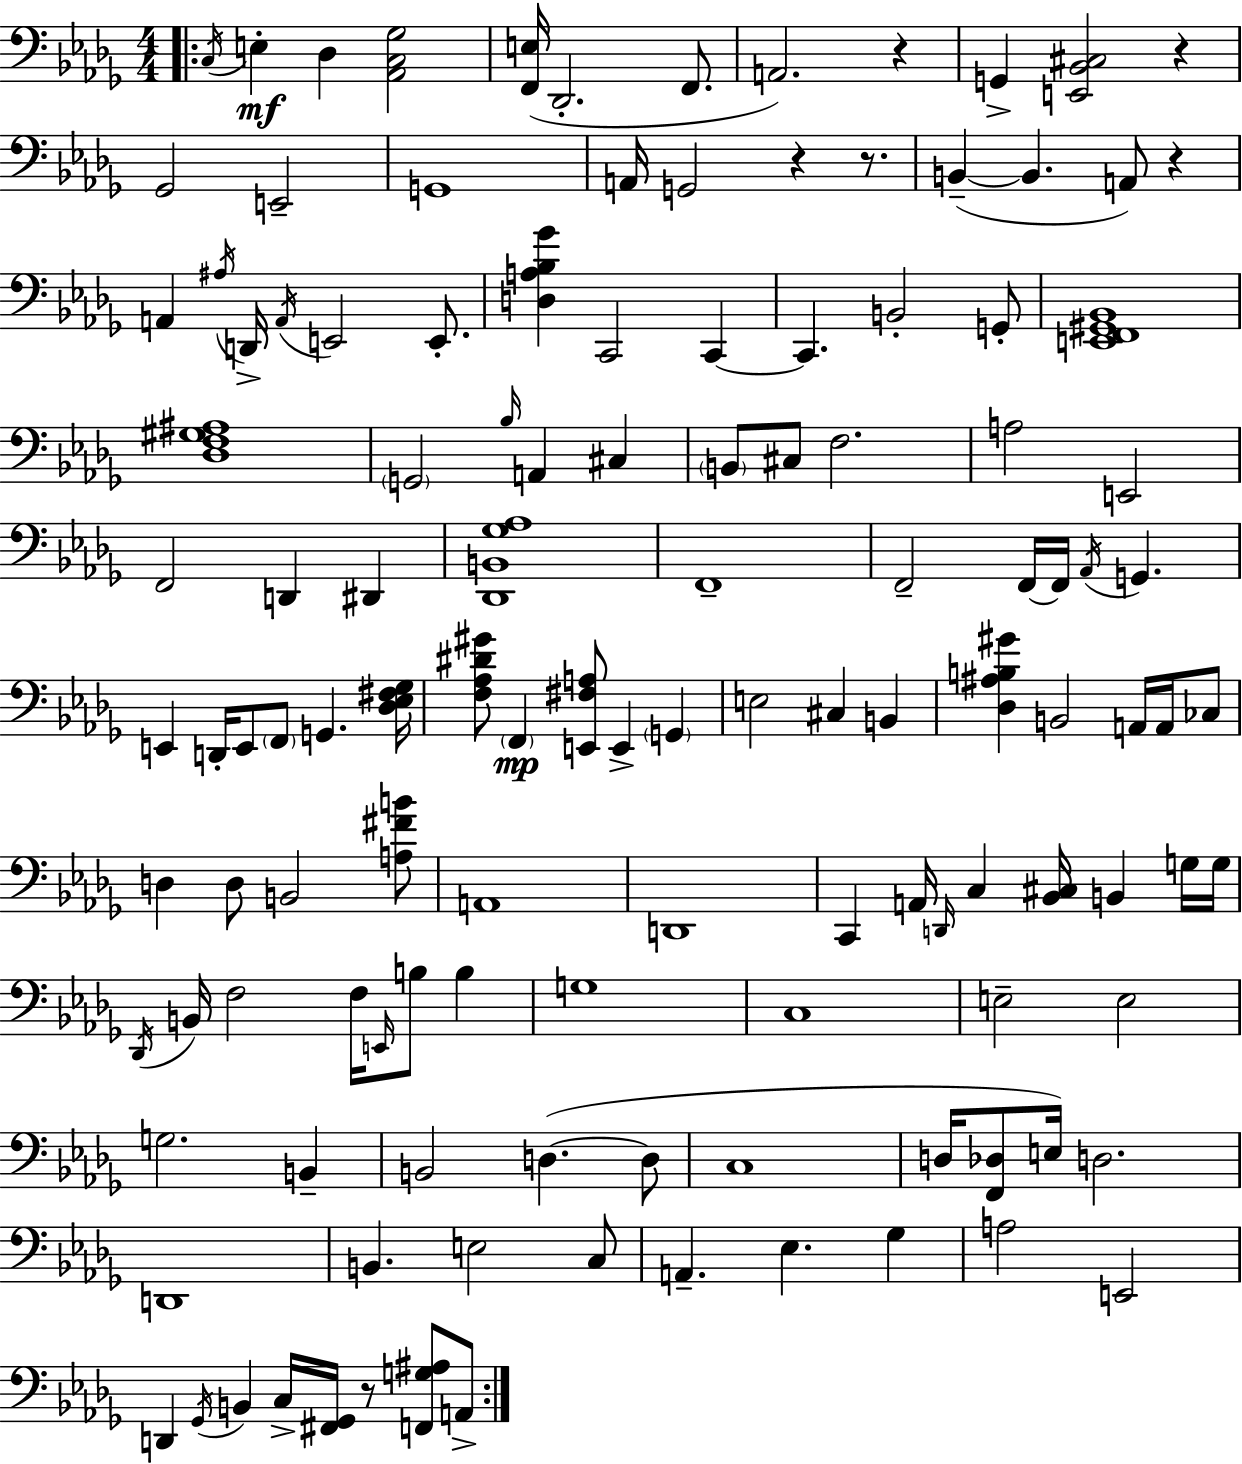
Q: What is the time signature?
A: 4/4